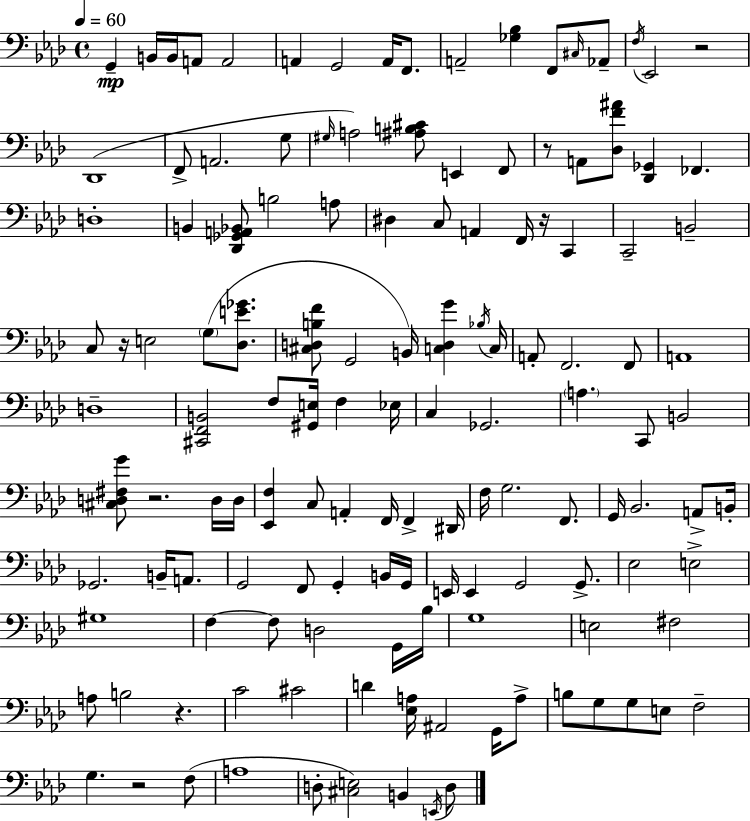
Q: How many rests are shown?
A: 7